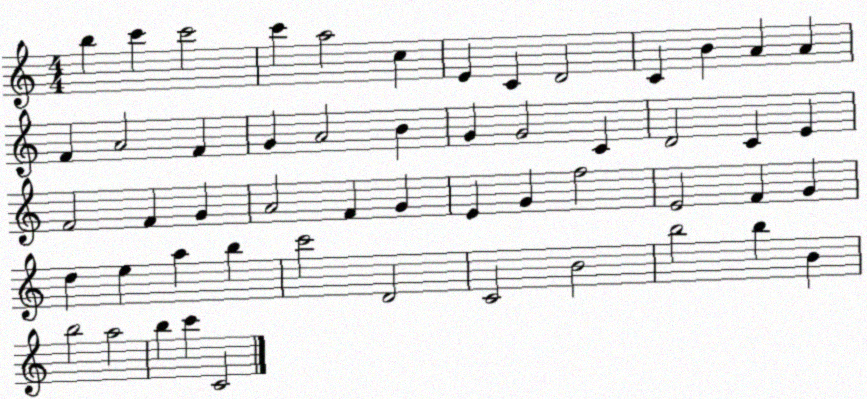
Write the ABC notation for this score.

X:1
T:
M:4/4
L:1/8
K:C
b2 c'2 c'4 | c'2 a4 c2 | E2 C2 D4 | C2 B2 A2 A2 |
F2 A4 F2 | G2 A4 B2 | G2 G4 C2 | D4 C2 E2 |
F4 F2 G2 | A4 F2 G2 | E2 G2 f4 | E4 F2 G2 |
d2 e2 a2 b2 | c'4 D4 | C4 B4 | b4 b2 B2 |
b4 a4 | b2 c'2 C4 |]